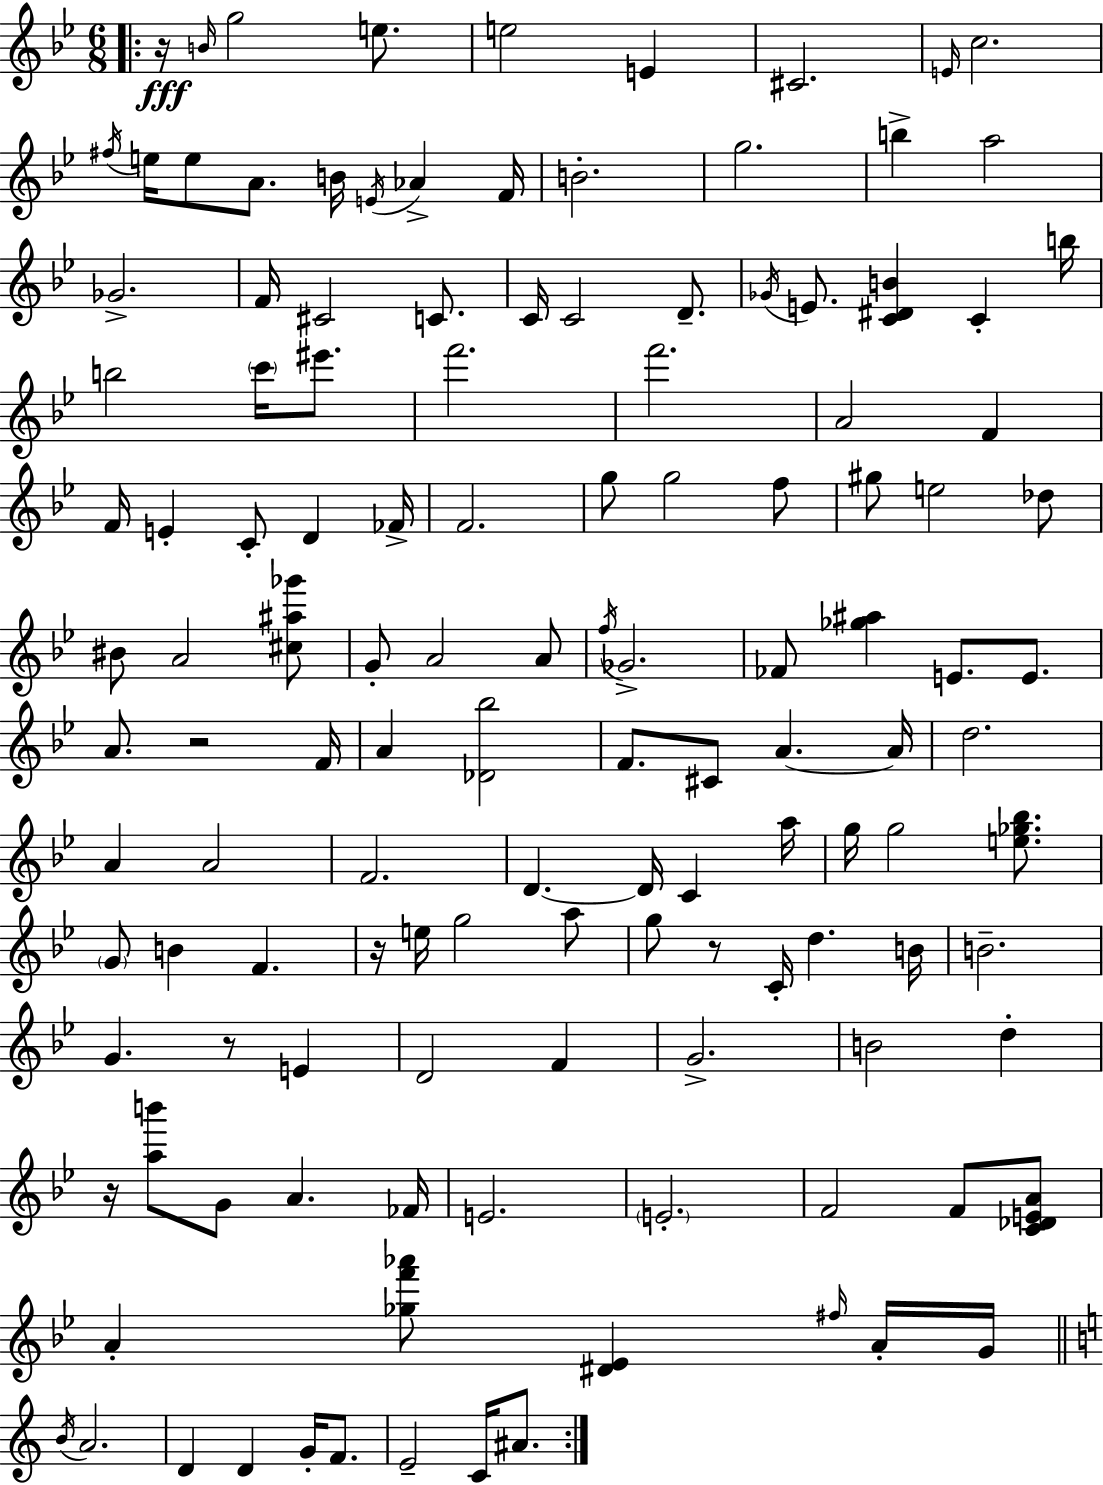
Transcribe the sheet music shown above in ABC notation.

X:1
T:
M:6/8
L:1/8
K:Gm
|: !fff!z/2 {=B/2} g4 =e3/2 | =e4 =E2 | ^C6 | {=E/2} c6 |
{/^f/2} =e/2 =e A3/2 =B/2 {/=E/2} !accent!_A2 =F/2 | .=B6 | g6 | !accent!=b2 a4 |
!accent!_G6 | F/2 ^C4 =C3/2 | C/2 C4 !tenuto!D3/2 | {/_G/2} =E3/2 [C^D=B]2 .C2 =b/2 |
=b4 c'/2 ^e'3/2 | f'6 | f'6 | A4 F2 |
F/2 .=E2 .C D2 !accent!_F/2 | F6 | g g4 f | ^g =e4 _d |
^B A4 [^c^a_g'] | .G A4 A | {/f/2} !accent!_G6 | _F [_g^a]2 =E3/2 =E3/2 |
A3/2 z4 F/2 | A2 [_Db]4 | F3/2 ^C A3- A/2 | d6 |
A2 A4 | F6 | D3- D/2 C2 a/2 | g/2 g4 [=e_gb]3/2 |
G =B2 F3 | z/2 =e/2 g4 a | g z .C/2 d3 =B/2 | !tenuto!=B6 |
G3 z =E2 | D4 F2 | !accent!G6 | =B4 .d2 |
z/2 [a=b'] G A3 _F/2 | =E6 | .=E6 | F4 F [C_D=EA] |
.A2 [_gf'_a'] [^DE]2 {^f/2} .=A/2 =G/2 ||
K:C
{/B/2} A6 | D2 D2 .G/2 F3/2 | !tenuto!E4 C/2 ^A3/2 :|